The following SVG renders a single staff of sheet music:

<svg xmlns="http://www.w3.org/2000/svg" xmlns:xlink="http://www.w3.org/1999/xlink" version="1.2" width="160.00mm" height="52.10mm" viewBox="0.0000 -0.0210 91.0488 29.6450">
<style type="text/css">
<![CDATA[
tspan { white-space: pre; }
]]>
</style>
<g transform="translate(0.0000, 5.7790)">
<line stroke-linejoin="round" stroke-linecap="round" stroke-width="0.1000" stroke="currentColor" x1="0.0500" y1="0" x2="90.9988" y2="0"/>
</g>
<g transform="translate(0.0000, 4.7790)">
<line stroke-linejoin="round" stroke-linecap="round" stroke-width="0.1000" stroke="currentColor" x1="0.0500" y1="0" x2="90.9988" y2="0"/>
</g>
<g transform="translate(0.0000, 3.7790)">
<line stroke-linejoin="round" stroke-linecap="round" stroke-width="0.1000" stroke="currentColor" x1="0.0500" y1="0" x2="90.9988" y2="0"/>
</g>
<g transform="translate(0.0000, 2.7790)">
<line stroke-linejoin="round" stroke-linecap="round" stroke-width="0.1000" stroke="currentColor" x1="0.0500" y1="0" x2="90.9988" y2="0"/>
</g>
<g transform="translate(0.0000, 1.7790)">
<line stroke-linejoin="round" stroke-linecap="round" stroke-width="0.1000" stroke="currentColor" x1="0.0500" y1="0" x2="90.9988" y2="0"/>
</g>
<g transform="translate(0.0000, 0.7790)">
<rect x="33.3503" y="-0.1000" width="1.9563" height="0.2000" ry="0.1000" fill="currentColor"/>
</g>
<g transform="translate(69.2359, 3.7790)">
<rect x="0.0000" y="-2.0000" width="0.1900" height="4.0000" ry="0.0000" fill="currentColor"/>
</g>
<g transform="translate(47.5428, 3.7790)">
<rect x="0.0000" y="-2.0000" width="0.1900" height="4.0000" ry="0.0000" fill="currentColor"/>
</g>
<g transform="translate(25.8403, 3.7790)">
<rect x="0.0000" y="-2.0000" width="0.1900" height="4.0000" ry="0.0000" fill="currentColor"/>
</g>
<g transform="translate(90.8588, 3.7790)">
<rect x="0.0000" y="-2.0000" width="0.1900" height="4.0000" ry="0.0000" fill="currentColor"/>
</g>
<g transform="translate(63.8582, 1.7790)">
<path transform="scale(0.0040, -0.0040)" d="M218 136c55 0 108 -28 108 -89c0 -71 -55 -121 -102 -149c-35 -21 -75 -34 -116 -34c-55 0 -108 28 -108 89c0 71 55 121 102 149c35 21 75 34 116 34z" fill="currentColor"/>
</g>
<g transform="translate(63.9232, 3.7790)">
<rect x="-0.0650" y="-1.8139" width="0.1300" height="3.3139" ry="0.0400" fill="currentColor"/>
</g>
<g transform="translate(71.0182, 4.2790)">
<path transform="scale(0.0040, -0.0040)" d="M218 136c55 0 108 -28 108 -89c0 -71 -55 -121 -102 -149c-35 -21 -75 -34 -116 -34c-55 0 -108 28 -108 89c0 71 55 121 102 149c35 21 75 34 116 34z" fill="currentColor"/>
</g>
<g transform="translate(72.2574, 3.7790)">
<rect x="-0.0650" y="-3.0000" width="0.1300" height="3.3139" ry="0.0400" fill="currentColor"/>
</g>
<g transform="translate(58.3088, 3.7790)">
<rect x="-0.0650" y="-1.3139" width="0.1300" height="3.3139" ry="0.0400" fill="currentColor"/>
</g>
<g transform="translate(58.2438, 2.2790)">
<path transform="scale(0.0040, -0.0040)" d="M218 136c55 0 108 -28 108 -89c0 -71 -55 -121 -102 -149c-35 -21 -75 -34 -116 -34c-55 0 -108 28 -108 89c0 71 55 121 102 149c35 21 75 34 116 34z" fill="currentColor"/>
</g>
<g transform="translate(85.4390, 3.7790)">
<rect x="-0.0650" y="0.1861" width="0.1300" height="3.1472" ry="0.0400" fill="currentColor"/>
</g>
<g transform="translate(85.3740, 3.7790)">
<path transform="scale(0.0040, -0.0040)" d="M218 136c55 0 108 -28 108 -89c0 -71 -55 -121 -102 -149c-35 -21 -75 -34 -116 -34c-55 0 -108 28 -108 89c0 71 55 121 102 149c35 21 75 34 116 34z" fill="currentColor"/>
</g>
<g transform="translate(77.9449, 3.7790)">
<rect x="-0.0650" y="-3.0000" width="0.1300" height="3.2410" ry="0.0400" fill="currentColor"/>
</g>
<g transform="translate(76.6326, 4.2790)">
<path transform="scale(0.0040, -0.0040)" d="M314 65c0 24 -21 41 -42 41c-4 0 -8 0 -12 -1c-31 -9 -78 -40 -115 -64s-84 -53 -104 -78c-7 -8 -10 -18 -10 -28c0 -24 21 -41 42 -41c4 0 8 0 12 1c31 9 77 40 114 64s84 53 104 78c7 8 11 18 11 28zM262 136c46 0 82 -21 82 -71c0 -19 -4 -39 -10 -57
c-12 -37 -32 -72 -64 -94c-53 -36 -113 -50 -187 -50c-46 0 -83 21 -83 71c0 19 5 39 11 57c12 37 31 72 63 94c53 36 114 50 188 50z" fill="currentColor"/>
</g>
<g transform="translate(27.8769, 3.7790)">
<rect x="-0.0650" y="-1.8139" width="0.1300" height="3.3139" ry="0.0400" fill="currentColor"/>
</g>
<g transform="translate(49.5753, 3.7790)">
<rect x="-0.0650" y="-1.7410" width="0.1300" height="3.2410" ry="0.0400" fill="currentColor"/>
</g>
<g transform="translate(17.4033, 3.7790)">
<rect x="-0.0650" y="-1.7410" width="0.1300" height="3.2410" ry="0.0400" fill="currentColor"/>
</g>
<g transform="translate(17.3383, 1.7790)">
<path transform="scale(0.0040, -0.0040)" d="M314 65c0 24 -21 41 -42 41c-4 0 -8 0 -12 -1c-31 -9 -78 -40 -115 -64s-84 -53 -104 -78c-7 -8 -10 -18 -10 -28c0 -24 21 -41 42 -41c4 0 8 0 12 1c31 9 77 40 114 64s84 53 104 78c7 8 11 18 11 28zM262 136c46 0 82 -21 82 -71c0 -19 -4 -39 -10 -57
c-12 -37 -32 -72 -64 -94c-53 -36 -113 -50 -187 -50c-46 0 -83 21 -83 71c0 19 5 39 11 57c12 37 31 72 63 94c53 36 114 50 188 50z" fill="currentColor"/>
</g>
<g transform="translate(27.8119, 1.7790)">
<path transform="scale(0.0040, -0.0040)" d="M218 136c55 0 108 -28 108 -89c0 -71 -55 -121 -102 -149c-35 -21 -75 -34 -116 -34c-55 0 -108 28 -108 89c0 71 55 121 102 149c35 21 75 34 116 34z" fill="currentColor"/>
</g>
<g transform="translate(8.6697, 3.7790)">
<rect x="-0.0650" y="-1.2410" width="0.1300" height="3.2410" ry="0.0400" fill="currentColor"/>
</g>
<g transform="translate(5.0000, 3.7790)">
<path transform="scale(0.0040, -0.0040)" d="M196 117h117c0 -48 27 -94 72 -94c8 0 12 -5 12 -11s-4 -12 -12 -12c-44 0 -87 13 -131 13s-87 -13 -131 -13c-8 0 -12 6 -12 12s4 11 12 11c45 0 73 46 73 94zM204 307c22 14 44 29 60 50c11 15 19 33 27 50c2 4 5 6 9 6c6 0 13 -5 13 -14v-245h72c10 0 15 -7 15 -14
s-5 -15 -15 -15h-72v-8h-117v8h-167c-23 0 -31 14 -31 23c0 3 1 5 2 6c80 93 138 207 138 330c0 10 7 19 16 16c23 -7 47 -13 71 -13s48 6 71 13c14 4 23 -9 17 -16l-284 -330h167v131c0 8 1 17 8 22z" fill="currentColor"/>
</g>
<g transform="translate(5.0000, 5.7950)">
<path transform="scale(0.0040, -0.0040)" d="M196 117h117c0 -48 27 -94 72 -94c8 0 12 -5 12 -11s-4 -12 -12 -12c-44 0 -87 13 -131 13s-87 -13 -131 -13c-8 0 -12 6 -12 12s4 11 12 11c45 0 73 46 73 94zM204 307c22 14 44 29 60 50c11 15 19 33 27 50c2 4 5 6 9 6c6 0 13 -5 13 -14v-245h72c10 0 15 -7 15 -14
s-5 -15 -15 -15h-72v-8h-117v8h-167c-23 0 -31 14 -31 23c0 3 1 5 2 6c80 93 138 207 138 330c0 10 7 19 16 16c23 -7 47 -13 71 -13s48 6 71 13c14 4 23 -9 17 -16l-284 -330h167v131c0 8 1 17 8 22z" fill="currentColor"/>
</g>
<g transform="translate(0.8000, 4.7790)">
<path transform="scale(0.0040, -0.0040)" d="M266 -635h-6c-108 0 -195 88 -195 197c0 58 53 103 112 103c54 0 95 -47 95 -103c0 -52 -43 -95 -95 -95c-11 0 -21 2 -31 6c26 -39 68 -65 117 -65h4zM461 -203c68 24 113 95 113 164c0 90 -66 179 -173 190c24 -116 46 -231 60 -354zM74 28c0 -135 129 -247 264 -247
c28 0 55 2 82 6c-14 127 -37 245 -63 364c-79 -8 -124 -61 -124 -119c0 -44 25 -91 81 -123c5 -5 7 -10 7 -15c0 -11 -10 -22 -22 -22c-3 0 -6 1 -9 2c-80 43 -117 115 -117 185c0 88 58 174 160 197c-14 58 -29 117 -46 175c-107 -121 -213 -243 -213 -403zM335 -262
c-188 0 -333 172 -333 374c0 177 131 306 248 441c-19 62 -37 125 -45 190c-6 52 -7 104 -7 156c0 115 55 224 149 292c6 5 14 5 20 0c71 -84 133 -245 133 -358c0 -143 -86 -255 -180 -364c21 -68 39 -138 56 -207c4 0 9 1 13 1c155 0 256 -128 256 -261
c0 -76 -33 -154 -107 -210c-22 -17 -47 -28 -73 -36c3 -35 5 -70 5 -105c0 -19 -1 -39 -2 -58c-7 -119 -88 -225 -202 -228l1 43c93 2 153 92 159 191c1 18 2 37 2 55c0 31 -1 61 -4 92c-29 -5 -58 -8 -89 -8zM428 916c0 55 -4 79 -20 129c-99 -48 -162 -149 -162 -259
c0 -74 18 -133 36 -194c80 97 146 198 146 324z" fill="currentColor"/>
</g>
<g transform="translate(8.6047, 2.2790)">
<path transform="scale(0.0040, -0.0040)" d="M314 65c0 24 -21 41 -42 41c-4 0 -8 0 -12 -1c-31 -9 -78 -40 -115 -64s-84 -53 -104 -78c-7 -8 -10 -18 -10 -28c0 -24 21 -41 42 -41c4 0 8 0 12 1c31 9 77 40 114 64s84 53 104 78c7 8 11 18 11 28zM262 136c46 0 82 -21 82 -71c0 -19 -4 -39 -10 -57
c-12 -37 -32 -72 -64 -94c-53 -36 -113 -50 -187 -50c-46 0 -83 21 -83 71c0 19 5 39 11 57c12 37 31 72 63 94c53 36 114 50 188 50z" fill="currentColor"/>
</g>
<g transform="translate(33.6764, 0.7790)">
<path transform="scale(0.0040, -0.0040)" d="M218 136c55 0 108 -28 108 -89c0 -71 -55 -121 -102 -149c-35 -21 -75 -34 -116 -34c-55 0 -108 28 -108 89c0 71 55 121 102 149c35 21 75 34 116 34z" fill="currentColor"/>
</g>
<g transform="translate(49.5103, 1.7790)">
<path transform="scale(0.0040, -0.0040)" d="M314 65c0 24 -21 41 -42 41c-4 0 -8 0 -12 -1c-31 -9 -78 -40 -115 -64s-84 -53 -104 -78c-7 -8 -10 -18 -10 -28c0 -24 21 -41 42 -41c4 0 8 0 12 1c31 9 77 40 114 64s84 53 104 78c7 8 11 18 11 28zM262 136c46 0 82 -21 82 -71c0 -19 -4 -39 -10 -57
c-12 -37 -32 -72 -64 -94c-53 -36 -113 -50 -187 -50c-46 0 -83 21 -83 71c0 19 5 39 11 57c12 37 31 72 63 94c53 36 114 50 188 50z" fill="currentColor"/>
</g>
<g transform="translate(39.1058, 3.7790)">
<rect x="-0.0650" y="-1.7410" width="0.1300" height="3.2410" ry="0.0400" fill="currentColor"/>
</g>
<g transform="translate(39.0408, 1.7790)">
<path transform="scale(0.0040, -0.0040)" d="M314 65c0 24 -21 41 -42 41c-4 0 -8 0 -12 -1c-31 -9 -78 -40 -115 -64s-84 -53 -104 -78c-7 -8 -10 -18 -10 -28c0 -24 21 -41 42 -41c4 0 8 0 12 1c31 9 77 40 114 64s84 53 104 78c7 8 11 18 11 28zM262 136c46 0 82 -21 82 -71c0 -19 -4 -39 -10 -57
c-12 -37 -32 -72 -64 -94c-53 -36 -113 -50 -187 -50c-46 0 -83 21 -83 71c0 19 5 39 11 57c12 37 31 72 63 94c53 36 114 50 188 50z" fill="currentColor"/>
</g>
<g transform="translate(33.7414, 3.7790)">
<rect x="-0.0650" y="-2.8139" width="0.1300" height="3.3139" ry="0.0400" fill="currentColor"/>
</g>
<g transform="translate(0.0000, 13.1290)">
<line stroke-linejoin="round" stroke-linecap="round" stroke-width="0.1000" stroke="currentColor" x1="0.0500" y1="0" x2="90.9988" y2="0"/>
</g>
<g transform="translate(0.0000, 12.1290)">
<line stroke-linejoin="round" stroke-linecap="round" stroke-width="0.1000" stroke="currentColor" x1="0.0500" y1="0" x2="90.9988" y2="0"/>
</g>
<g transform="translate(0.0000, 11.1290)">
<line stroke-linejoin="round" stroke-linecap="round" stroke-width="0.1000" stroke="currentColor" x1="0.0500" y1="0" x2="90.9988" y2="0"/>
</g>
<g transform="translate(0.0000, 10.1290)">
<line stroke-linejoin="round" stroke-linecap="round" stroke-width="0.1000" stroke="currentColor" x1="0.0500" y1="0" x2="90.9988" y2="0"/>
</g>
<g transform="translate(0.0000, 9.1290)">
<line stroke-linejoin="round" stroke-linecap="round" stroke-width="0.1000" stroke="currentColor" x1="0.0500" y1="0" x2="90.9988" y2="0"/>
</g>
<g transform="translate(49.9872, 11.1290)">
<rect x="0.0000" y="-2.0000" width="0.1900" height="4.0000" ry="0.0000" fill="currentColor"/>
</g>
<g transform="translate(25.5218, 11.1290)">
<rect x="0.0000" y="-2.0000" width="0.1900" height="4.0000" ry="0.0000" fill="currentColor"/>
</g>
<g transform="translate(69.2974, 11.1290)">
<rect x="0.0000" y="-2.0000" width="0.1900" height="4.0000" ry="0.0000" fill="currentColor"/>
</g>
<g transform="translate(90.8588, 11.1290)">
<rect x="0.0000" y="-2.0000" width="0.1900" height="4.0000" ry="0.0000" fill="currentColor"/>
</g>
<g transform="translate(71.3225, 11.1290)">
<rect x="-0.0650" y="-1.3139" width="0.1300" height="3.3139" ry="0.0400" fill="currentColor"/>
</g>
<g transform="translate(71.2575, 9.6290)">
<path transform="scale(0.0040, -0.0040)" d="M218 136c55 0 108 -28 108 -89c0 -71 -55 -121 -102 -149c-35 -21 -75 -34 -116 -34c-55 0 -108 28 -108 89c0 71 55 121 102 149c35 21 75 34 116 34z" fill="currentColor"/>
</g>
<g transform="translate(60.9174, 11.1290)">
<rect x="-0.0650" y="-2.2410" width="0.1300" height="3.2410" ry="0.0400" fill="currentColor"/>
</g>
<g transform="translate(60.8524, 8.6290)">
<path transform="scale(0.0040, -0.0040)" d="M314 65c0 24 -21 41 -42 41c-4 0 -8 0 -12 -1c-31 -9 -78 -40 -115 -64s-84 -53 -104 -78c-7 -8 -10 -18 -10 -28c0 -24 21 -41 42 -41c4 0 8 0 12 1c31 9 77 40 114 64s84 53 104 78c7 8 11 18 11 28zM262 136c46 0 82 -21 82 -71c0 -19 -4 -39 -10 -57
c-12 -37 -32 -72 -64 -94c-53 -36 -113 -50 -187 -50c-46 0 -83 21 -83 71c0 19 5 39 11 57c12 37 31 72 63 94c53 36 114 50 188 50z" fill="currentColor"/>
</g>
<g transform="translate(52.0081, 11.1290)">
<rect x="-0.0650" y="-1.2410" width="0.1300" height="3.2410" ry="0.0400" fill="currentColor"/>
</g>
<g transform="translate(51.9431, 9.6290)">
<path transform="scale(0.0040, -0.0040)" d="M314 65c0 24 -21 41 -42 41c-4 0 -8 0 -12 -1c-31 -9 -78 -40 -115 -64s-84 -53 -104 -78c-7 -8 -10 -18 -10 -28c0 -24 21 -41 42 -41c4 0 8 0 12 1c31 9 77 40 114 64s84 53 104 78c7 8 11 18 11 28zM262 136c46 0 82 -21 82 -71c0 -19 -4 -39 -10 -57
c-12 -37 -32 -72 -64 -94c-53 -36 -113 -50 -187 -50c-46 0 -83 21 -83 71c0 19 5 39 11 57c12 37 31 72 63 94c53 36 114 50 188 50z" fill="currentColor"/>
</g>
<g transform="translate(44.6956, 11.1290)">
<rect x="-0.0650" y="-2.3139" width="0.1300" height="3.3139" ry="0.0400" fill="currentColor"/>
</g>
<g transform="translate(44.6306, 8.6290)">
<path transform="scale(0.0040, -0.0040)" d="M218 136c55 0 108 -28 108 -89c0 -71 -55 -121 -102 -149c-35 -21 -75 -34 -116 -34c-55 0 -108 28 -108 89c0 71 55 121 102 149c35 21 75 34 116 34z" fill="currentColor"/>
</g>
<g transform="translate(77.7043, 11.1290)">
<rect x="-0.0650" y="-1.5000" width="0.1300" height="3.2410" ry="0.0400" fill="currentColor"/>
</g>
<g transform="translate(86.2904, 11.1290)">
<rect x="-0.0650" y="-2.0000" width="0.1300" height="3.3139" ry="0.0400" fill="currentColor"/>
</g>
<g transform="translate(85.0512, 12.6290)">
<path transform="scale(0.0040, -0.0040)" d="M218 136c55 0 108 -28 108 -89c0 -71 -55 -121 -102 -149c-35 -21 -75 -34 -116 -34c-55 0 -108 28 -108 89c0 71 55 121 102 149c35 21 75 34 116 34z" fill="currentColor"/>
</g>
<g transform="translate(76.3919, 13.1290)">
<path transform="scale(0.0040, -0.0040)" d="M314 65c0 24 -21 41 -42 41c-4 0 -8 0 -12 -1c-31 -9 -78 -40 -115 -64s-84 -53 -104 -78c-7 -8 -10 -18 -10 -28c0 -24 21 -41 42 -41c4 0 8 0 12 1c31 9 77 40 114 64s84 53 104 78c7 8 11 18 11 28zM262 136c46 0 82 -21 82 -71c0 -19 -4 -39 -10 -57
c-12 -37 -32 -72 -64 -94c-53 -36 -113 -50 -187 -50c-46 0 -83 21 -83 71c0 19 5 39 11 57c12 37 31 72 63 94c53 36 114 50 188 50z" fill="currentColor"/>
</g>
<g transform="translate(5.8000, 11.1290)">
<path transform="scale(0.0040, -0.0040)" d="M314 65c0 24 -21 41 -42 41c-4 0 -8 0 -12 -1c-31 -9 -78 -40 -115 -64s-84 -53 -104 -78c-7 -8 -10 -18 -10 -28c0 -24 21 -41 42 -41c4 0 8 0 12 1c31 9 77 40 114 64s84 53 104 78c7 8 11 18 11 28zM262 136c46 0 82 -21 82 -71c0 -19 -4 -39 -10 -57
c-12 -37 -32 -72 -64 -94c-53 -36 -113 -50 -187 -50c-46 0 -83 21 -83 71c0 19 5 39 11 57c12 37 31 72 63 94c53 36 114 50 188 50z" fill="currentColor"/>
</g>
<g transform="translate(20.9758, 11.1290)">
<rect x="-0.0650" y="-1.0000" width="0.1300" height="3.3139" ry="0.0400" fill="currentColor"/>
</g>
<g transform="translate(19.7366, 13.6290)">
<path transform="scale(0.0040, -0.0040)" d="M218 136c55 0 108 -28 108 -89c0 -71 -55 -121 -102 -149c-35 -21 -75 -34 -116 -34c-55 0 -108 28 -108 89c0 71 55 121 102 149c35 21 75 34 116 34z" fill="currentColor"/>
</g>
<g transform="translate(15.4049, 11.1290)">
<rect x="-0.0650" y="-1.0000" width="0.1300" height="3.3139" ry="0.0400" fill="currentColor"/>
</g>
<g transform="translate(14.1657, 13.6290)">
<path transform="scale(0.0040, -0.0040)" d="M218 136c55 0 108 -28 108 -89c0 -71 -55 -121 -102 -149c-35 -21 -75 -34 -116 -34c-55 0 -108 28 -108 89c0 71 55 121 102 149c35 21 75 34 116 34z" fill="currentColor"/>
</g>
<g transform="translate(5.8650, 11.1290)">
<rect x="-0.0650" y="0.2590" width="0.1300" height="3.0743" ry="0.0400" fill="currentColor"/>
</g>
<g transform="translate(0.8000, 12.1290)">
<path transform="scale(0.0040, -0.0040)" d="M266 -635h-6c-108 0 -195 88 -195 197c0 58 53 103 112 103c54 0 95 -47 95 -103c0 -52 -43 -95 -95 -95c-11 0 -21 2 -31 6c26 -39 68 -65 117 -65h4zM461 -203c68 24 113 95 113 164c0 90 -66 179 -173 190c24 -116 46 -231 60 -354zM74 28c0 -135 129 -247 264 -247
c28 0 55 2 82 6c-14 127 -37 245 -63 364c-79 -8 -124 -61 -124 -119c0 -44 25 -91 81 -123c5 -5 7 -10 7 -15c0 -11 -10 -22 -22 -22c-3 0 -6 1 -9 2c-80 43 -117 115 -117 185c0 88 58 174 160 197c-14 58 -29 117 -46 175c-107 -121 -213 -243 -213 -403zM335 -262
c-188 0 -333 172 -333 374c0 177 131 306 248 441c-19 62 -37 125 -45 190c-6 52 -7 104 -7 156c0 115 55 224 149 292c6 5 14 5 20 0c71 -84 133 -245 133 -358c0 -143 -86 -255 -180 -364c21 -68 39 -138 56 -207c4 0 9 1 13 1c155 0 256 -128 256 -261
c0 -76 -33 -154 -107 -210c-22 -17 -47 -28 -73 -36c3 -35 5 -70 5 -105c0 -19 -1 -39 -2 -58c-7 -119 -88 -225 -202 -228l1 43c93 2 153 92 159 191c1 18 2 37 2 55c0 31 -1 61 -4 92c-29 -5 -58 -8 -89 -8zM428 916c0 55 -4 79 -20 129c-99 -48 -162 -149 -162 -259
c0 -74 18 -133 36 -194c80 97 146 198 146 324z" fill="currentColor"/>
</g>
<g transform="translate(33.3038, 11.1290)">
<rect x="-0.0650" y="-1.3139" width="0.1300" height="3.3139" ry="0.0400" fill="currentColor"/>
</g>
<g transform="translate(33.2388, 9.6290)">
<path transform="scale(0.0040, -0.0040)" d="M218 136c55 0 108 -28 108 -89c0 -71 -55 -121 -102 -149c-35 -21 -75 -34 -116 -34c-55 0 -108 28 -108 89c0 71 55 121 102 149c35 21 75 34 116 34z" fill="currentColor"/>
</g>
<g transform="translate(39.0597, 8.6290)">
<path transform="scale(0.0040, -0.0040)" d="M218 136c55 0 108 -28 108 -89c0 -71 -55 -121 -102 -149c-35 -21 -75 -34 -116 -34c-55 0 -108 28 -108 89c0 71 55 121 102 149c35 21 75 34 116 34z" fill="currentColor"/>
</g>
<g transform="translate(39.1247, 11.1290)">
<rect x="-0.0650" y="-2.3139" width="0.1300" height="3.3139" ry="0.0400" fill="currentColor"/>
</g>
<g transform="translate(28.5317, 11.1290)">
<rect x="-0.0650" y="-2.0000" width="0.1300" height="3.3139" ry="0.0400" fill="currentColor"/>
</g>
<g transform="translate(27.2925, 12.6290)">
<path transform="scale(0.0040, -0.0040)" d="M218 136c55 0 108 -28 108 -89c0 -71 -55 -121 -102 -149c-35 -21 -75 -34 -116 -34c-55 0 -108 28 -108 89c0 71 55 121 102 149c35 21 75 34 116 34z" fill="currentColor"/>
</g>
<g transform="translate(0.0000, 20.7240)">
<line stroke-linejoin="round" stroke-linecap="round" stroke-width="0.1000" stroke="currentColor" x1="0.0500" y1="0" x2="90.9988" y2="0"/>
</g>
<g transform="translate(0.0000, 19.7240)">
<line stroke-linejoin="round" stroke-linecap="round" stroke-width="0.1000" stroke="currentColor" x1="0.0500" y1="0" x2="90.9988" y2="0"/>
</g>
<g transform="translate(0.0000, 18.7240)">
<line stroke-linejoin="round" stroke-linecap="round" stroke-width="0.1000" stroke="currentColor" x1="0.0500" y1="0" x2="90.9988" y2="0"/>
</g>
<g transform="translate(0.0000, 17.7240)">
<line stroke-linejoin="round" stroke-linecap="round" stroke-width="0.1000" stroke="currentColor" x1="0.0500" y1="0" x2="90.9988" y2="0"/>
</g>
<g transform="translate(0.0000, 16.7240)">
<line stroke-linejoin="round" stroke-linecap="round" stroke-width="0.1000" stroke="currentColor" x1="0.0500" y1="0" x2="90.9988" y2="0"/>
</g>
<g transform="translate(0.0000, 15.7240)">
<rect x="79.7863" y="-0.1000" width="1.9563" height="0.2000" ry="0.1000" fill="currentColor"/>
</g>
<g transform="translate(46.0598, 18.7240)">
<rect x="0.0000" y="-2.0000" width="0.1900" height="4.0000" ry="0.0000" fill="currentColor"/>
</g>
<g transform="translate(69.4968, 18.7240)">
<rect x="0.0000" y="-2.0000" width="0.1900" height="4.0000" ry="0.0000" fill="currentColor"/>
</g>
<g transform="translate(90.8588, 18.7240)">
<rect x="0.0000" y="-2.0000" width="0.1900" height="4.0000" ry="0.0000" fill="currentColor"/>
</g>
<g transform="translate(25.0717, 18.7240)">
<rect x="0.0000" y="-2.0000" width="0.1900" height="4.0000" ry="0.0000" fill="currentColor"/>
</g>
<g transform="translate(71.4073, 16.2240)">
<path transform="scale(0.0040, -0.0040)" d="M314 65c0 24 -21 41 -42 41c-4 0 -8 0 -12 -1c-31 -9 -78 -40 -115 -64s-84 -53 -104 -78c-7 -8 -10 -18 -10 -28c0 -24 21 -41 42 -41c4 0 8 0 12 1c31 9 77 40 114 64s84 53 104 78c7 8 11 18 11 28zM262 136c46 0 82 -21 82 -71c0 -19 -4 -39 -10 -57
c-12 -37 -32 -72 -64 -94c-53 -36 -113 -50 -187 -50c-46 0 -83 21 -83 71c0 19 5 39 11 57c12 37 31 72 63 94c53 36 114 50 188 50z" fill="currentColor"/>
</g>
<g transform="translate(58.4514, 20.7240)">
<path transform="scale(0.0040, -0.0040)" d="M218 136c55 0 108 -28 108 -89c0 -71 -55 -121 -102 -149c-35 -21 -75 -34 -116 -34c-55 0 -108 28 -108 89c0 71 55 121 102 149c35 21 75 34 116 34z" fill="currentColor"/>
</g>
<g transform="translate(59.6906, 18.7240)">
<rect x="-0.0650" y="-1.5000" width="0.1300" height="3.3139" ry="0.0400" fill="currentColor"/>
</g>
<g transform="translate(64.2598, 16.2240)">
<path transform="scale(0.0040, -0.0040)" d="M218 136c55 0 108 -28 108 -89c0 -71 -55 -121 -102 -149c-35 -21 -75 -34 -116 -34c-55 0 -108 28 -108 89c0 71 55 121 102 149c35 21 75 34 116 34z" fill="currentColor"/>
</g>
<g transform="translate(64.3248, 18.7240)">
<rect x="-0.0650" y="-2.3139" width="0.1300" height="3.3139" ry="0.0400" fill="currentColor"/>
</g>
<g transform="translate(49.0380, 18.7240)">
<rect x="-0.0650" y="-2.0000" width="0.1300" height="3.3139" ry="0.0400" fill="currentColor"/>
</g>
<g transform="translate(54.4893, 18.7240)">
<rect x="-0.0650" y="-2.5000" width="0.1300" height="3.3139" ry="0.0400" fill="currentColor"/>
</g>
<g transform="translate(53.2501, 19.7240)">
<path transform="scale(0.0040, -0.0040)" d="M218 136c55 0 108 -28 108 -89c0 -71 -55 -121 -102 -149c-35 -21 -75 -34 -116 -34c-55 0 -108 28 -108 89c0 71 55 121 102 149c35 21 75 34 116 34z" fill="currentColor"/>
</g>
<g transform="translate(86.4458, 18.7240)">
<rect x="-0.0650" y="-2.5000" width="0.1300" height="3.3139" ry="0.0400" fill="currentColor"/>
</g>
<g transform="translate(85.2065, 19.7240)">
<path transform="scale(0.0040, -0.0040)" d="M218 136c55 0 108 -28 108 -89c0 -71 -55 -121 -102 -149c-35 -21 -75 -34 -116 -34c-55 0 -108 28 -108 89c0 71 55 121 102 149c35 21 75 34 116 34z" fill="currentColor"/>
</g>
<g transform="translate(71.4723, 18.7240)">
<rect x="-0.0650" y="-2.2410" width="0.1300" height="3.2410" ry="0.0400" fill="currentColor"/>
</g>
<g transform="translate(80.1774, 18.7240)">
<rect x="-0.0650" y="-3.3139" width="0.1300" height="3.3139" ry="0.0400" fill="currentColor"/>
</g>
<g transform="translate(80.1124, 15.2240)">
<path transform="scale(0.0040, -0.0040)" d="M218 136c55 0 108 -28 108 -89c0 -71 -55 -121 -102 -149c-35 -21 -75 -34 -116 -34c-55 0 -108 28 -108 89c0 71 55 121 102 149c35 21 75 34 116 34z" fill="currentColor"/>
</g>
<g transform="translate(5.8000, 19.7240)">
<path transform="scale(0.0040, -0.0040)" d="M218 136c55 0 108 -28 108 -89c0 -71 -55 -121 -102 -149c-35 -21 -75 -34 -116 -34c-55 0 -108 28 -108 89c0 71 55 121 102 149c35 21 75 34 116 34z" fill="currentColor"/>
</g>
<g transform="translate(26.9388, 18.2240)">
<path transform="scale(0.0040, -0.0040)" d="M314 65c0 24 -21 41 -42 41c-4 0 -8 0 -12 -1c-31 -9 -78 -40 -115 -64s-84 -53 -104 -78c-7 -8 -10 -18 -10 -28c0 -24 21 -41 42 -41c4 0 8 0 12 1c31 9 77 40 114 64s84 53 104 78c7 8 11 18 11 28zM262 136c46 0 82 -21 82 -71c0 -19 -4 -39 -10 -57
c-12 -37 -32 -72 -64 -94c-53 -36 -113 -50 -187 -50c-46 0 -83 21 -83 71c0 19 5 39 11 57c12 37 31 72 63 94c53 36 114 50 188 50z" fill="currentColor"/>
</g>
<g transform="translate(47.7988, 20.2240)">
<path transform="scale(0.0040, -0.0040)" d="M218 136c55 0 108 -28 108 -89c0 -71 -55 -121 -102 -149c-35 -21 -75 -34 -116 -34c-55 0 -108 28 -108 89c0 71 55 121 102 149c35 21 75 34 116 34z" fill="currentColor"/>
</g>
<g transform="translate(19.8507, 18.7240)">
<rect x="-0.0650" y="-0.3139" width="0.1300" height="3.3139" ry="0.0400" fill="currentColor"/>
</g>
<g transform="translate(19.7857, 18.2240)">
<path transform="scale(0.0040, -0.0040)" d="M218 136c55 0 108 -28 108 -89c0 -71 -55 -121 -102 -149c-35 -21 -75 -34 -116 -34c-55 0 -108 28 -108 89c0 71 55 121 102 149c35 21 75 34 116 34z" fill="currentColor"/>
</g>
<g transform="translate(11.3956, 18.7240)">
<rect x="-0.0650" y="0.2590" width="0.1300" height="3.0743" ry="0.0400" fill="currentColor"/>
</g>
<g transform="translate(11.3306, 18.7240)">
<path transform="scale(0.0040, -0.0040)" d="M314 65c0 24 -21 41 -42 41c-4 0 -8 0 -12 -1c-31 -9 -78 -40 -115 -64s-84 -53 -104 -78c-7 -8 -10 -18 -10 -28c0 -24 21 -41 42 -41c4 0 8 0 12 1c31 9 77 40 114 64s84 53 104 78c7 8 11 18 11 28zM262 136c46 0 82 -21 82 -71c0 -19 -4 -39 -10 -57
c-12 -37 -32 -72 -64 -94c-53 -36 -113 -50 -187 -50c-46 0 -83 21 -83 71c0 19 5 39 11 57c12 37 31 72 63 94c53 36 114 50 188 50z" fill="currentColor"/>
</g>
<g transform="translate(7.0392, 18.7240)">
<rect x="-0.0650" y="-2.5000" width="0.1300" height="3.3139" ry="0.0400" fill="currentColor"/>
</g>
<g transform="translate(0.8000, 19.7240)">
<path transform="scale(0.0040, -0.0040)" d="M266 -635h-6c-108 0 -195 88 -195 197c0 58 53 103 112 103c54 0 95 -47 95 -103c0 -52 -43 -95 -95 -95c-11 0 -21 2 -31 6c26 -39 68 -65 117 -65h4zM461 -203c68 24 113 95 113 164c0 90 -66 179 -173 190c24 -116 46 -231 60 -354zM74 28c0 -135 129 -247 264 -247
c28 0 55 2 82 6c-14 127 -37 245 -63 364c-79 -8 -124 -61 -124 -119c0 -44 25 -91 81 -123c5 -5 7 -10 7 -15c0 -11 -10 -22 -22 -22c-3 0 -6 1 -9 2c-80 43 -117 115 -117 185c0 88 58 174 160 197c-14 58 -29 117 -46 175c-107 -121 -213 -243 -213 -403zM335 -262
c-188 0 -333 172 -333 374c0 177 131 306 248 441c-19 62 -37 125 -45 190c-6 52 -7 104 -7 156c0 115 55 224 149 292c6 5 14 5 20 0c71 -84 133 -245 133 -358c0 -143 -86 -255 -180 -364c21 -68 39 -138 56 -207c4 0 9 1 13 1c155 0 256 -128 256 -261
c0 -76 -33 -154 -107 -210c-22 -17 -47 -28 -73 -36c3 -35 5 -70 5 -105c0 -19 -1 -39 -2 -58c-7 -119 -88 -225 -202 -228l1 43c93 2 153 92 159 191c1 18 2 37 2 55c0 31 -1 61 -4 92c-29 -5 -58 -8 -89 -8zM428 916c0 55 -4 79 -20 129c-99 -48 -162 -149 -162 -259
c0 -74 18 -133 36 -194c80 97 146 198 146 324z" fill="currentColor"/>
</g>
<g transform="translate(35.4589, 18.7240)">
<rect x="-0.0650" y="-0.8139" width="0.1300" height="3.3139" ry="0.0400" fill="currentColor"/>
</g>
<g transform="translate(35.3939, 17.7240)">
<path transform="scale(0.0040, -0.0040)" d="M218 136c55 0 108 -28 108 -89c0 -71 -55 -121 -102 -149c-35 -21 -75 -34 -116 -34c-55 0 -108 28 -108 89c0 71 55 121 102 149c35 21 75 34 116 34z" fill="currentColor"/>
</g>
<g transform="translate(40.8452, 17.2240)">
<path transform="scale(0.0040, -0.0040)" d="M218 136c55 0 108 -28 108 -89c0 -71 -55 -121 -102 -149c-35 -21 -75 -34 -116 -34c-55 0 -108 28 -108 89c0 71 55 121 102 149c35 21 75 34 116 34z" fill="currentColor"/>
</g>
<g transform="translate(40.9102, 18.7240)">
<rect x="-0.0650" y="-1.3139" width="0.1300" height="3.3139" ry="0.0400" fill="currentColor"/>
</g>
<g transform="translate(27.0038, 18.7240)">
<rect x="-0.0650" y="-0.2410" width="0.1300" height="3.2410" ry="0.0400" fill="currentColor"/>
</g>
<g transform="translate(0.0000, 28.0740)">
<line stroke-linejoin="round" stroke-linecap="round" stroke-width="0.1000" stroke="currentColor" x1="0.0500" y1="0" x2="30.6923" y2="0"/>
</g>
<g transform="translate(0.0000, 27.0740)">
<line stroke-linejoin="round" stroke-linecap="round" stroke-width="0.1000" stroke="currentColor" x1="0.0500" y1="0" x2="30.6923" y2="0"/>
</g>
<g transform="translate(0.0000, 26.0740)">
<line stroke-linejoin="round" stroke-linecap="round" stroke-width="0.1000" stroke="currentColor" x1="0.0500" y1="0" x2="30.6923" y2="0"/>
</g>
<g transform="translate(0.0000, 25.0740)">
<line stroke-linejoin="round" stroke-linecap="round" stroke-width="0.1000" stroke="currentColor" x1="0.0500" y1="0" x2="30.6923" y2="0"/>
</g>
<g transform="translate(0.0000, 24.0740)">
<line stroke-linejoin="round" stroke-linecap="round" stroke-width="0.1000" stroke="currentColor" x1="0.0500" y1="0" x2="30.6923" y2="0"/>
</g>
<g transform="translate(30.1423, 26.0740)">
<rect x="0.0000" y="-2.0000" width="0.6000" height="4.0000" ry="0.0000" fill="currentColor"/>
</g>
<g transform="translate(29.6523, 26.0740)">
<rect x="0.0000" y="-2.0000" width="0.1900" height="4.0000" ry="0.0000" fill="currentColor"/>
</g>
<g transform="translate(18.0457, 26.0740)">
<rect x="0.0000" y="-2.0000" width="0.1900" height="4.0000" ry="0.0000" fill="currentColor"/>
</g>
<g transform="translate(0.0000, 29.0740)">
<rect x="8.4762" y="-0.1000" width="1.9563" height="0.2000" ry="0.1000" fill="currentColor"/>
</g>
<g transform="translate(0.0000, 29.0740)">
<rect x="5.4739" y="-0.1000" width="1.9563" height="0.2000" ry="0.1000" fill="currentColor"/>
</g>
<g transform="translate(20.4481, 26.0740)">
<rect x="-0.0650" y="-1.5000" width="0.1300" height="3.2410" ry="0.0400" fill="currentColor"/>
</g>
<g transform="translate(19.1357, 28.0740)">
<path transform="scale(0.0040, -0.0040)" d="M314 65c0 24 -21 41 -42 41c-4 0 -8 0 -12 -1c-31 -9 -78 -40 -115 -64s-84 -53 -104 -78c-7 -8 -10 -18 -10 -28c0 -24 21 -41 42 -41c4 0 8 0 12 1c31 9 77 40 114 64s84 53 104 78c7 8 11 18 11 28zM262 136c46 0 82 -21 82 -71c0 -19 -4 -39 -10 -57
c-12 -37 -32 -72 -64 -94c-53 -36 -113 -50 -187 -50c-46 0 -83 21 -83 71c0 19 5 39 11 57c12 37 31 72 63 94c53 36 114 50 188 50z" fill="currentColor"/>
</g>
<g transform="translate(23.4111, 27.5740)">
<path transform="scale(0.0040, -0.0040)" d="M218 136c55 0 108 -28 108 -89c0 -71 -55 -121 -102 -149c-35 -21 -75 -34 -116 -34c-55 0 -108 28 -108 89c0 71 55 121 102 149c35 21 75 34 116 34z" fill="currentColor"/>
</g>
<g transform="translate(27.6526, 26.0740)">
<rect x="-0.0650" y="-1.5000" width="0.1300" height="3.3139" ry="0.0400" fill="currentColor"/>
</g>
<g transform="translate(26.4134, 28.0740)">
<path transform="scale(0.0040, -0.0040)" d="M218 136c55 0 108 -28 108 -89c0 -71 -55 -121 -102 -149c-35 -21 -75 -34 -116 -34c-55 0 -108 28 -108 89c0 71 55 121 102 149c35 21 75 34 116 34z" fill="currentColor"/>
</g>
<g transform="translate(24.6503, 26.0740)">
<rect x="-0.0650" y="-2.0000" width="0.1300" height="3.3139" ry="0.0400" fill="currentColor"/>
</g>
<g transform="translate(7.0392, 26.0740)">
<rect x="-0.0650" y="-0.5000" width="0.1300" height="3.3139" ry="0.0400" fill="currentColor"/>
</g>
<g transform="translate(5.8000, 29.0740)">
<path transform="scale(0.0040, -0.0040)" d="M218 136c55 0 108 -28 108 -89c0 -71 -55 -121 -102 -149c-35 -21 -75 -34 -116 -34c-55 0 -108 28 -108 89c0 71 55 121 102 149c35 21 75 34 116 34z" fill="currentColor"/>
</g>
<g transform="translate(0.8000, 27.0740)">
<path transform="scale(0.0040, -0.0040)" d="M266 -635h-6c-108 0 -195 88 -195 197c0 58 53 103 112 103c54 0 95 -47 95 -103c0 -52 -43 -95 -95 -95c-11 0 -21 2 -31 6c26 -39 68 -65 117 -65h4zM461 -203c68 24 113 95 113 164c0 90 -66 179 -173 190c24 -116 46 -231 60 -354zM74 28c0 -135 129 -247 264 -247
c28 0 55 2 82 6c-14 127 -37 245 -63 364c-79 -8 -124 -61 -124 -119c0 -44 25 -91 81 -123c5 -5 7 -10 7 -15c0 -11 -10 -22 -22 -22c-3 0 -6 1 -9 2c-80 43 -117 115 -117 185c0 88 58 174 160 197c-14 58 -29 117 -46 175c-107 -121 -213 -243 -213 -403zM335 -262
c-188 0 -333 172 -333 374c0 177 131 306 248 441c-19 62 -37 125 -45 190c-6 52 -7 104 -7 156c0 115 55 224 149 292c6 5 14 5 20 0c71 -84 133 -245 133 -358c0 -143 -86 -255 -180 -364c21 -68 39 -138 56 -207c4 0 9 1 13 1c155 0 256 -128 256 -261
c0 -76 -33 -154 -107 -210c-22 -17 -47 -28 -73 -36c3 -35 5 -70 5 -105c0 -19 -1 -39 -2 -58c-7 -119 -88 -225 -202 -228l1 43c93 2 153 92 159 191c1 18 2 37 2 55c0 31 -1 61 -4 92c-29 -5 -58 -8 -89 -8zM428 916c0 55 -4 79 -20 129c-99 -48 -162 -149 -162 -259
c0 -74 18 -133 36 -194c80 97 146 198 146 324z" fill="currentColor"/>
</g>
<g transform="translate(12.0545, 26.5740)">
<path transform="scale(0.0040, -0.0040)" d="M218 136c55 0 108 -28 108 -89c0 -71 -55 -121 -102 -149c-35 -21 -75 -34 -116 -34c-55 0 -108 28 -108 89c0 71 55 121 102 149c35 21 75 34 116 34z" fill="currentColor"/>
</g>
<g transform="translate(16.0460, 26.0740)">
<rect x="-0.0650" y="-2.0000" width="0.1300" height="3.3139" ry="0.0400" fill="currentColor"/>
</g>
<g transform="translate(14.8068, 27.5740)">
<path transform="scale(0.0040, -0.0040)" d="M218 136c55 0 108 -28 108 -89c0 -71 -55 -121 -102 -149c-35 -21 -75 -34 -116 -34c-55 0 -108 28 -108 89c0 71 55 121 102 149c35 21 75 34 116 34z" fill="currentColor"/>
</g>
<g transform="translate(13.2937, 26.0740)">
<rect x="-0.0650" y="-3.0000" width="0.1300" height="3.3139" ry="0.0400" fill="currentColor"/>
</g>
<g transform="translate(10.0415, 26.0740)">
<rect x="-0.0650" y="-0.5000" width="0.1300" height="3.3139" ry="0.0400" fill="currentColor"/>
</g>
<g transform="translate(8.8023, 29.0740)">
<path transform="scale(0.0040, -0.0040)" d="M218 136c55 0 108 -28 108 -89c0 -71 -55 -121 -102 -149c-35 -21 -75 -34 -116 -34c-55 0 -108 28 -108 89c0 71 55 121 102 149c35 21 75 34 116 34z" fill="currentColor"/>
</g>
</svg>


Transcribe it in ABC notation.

X:1
T:
M:4/4
L:1/8
K:C
e4 f4 | f2 a2 f4 | f4 e2 f2 | A2 A4 B2 |
B4 D2 D2 | F2 e2 g2 g2 | e4 g4 | e2 E4 F2 |
G2 B4 c2 | c4 d2 e2 | F2 G2 E2 g2 | g4 b2 G2 |
C2 C2 A2 F2 | E4 F2 E2 |]